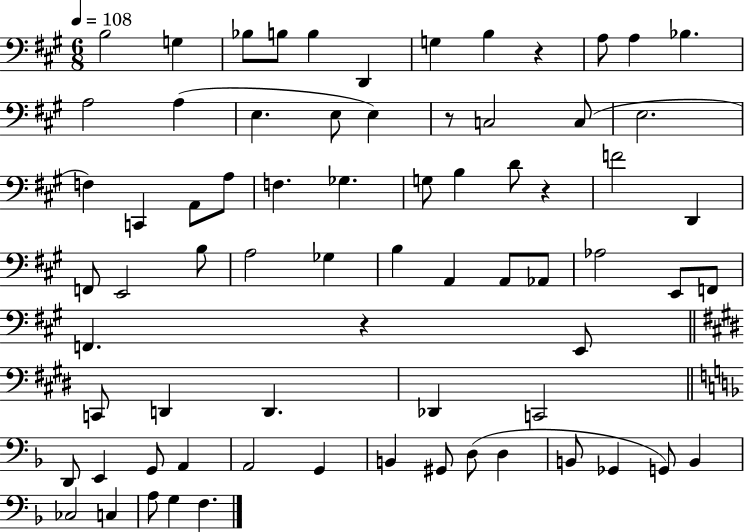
B3/h G3/q Bb3/e B3/e B3/q D2/q G3/q B3/q R/q A3/e A3/q Bb3/q. A3/h A3/q E3/q. E3/e E3/q R/e C3/h C3/e E3/h. F3/q C2/q A2/e A3/e F3/q. Gb3/q. G3/e B3/q D4/e R/q F4/h D2/q F2/e E2/h B3/e A3/h Gb3/q B3/q A2/q A2/e Ab2/e Ab3/h E2/e F2/e F2/q. R/q E2/e C2/e D2/q D2/q. Db2/q C2/h D2/e E2/q G2/e A2/q A2/h G2/q B2/q G#2/e D3/e D3/q B2/e Gb2/q G2/e B2/q Cb3/h C3/q A3/e G3/q F3/q.